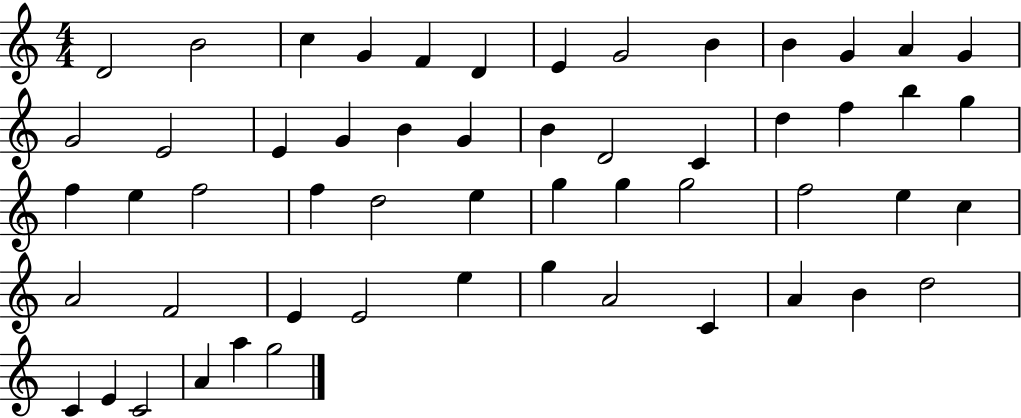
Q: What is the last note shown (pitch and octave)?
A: G5